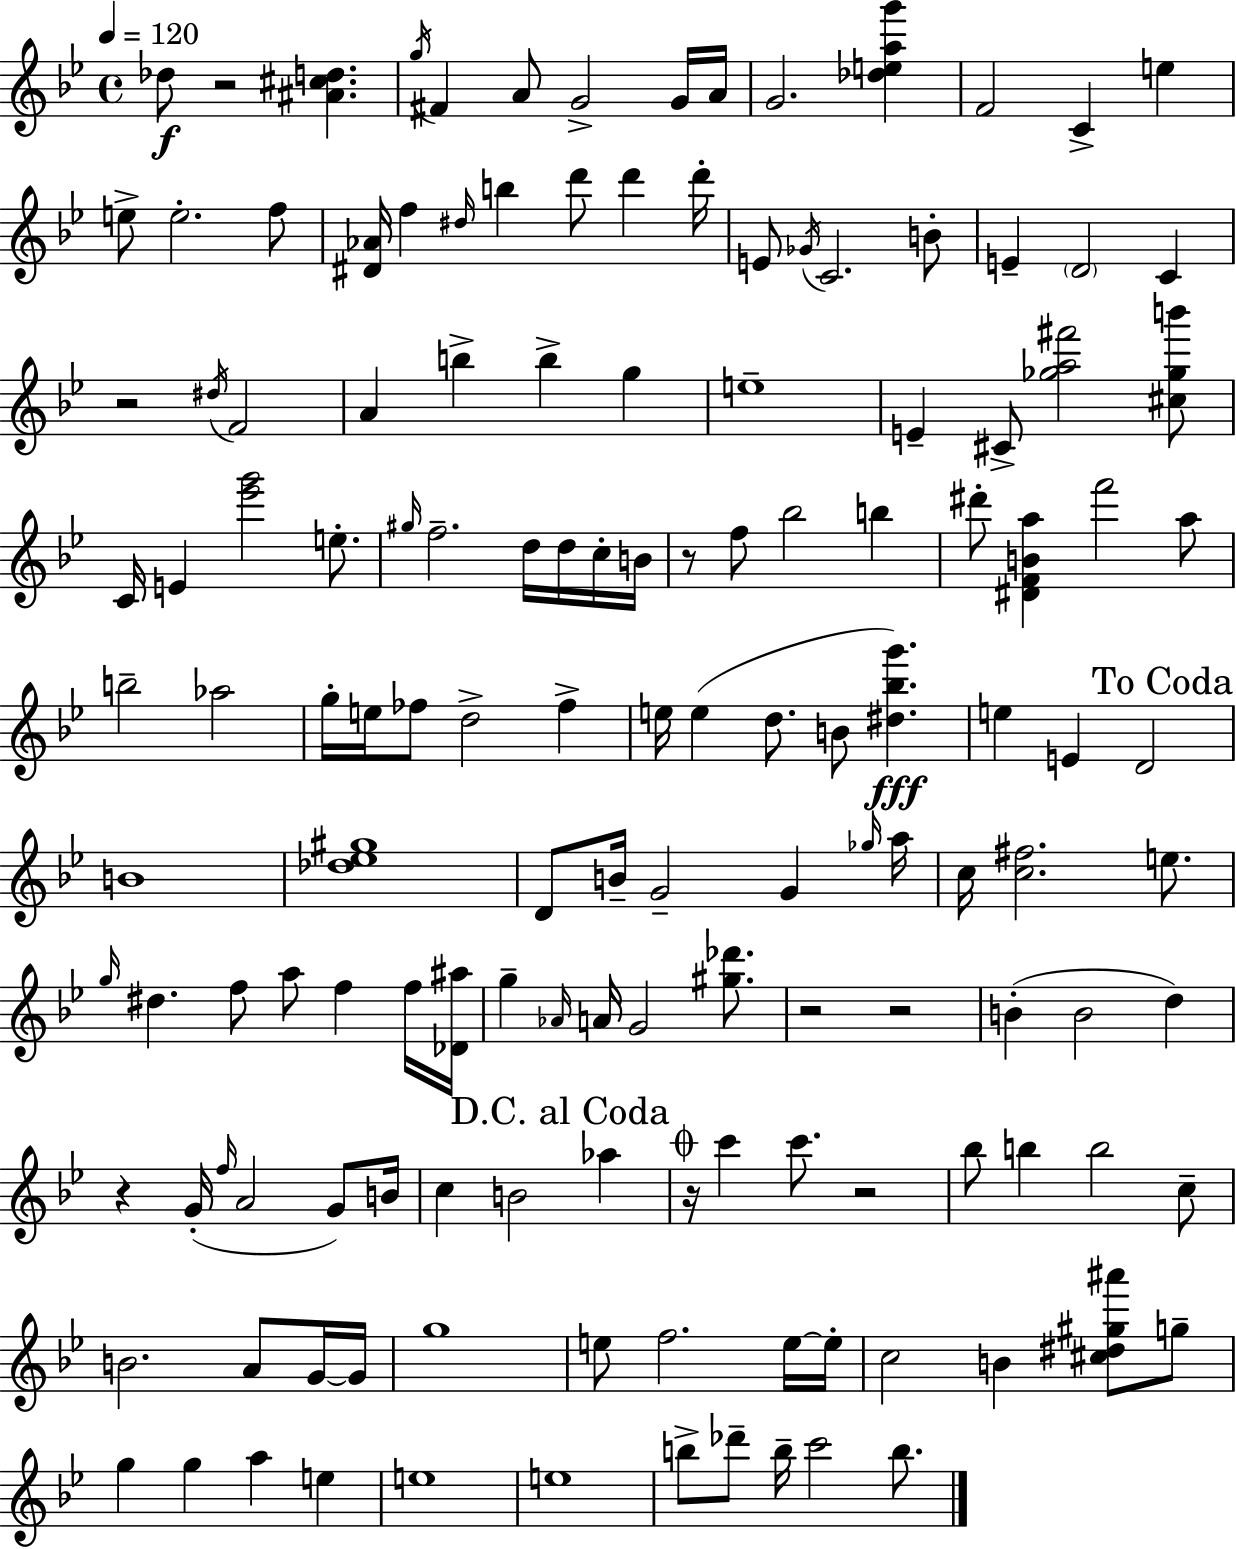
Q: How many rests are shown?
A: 8